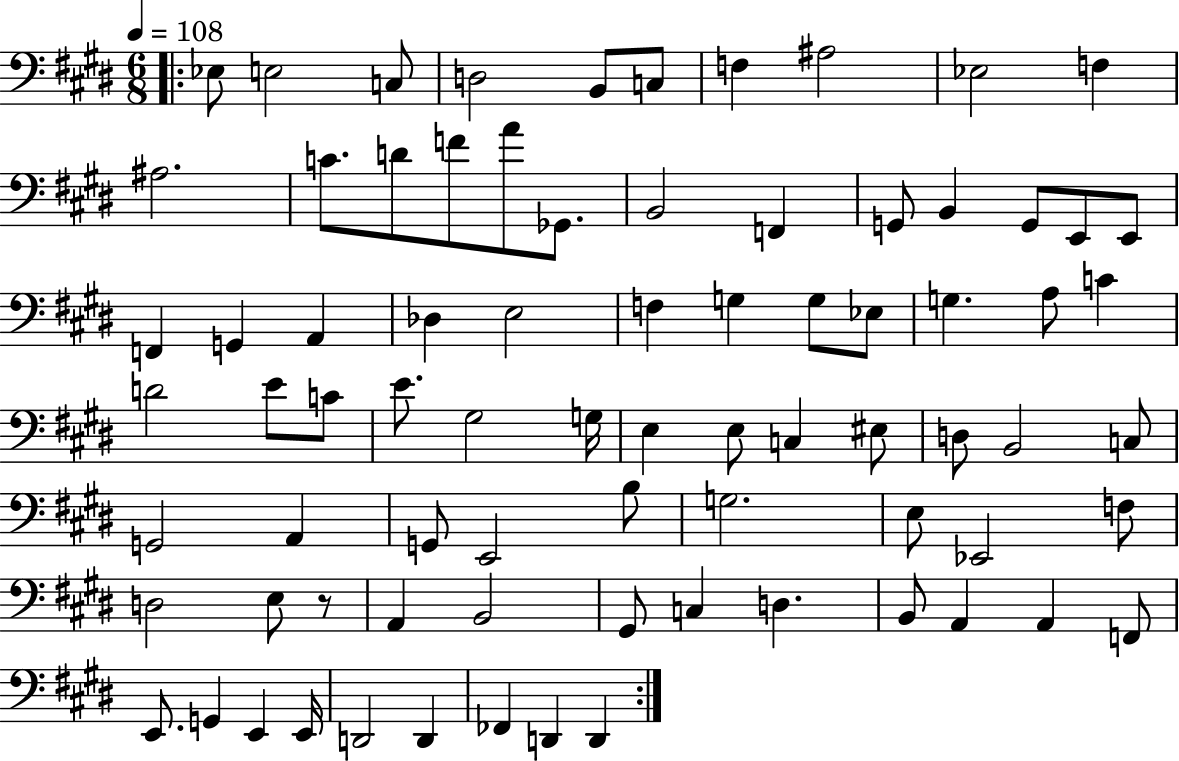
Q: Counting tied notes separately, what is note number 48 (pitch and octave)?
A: C3